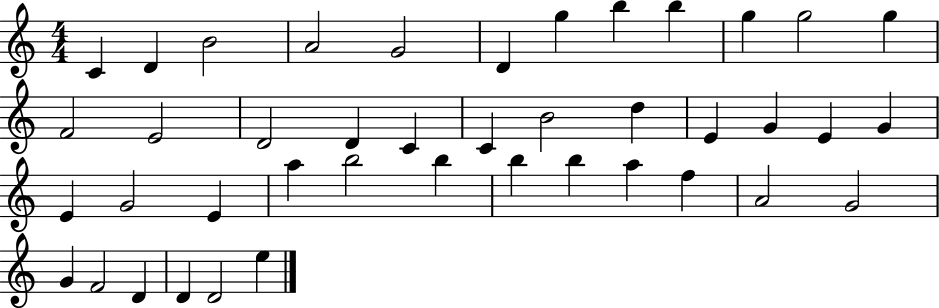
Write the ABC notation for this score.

X:1
T:
M:4/4
L:1/8
K:C
C2 D2 B4 | A4 G4 | D2 g2 b2 b2 | g2 g4 g2 |
F4 E4 | D4 D2 C2 | C2 B4 d2 | E2 G2 E2 G2 |
E2 G4 E2 | a2 b4 b2 | b2 b2 a2 f2 | A4 G4 |
G2 F4 D2 | D2 D4 e2 |]